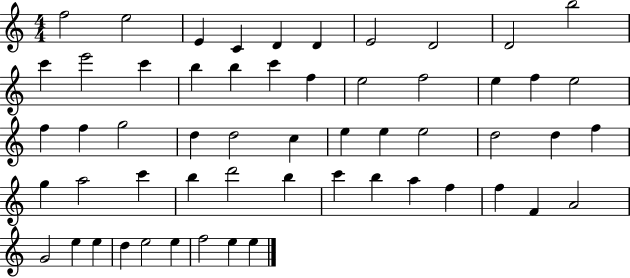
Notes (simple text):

F5/h E5/h E4/q C4/q D4/q D4/q E4/h D4/h D4/h B5/h C6/q E6/h C6/q B5/q B5/q C6/q F5/q E5/h F5/h E5/q F5/q E5/h F5/q F5/q G5/h D5/q D5/h C5/q E5/q E5/q E5/h D5/h D5/q F5/q G5/q A5/h C6/q B5/q D6/h B5/q C6/q B5/q A5/q F5/q F5/q F4/q A4/h G4/h E5/q E5/q D5/q E5/h E5/q F5/h E5/q E5/q